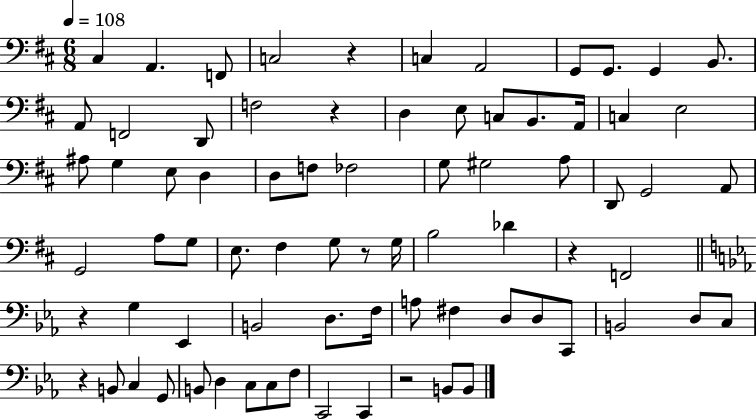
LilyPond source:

{
  \clef bass
  \numericTimeSignature
  \time 6/8
  \key d \major
  \tempo 4 = 108
  cis4 a,4. f,8 | c2 r4 | c4 a,2 | g,8 g,8. g,4 b,8. | \break a,8 f,2 d,8 | f2 r4 | d4 e8 c8 b,8. a,16 | c4 e2 | \break ais8 g4 e8 d4 | d8 f8 fes2 | g8 gis2 a8 | d,8 g,2 a,8 | \break g,2 a8 g8 | e8. fis4 g8 r8 g16 | b2 des'4 | r4 f,2 | \break \bar "||" \break \key c \minor r4 g4 ees,4 | b,2 d8. f16 | a8 fis4 d8 d8 c,8 | b,2 d8 c8 | \break r4 b,8 c4 g,8 | b,8 d4 c8 c8 f8 | c,2 c,4 | r2 b,8 b,8 | \break \bar "|."
}